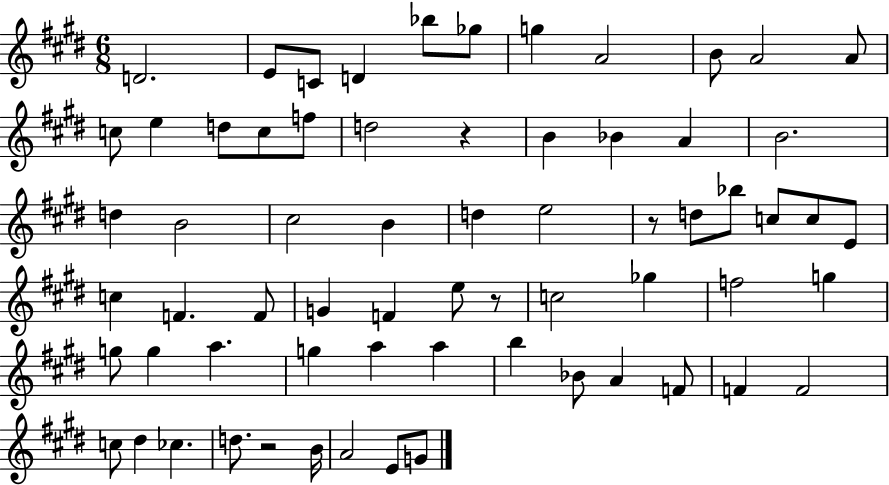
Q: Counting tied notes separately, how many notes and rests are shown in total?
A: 66